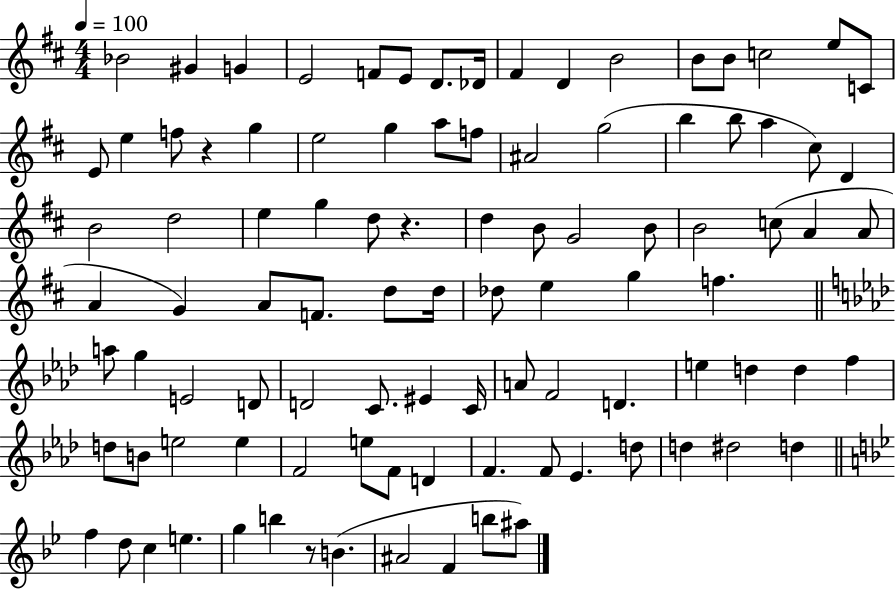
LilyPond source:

{
  \clef treble
  \numericTimeSignature
  \time 4/4
  \key d \major
  \tempo 4 = 100
  bes'2 gis'4 g'4 | e'2 f'8 e'8 d'8. des'16 | fis'4 d'4 b'2 | b'8 b'8 c''2 e''8 c'8 | \break e'8 e''4 f''8 r4 g''4 | e''2 g''4 a''8 f''8 | ais'2 g''2( | b''4 b''8 a''4 cis''8) d'4 | \break b'2 d''2 | e''4 g''4 d''8 r4. | d''4 b'8 g'2 b'8 | b'2 c''8( a'4 a'8 | \break a'4 g'4) a'8 f'8. d''8 d''16 | des''8 e''4 g''4 f''4. | \bar "||" \break \key f \minor a''8 g''4 e'2 d'8 | d'2 c'8. eis'4 c'16 | a'8 f'2 d'4. | e''4 d''4 d''4 f''4 | \break d''8 b'8 e''2 e''4 | f'2 e''8 f'8 d'4 | f'4. f'8 ees'4. d''8 | d''4 dis''2 d''4 | \break \bar "||" \break \key bes \major f''4 d''8 c''4 e''4. | g''4 b''4 r8 b'4.( | ais'2 f'4 b''8 ais''8) | \bar "|."
}